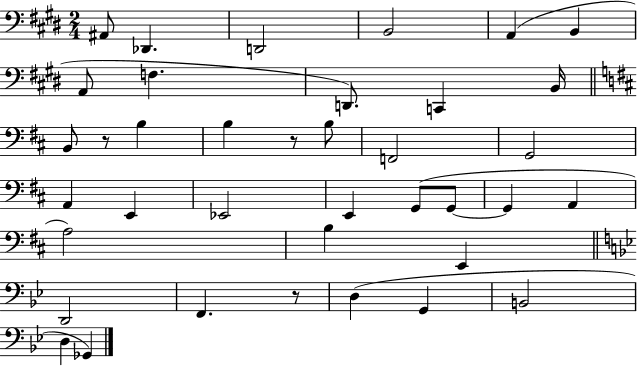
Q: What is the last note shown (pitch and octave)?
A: Gb2